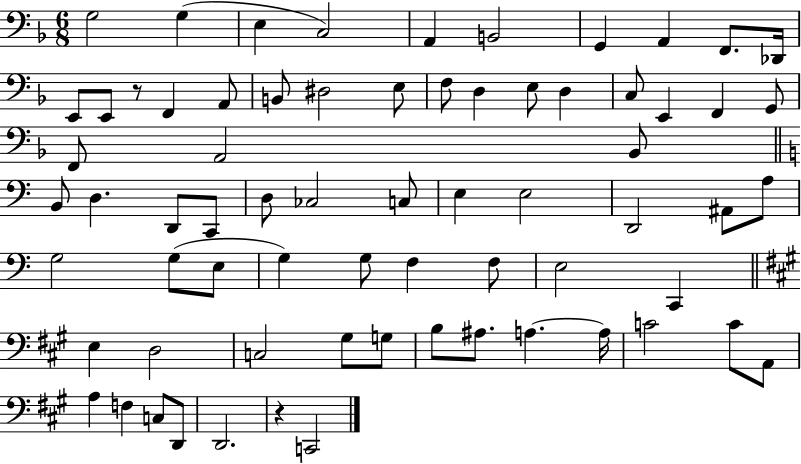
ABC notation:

X:1
T:
M:6/8
L:1/8
K:F clef=bass
G,4 (G,2 | E,2 C,4) | A,,2 =B,,4 | G,,2 A,,2 F,,3/2 _D,,/2 |
E,, E,, z F,,2 A,, | =B,, ^D,4 E, | F, D,2 E, D,2 | C, E,,2 F,,2 G,, |
F,, A,,4 B,, ||
K:C clef=bass
B,, D,3 D,, C,, | D, _C,4 =C, | E,2 E,4 | D,,4 ^A,, =A, |
G,4 (G, E, | G,2) G, F,2 F, | E,4 C,,2 ||
K:A clef=bass
E,2 D,4 | =C,4 G, =G, | B, ^A,3/2 =A,3- =A,/2 | =C4 =C A,, |
A,2 =F,2 =C, D,, | D,,6 | z2 =C,,4 |]